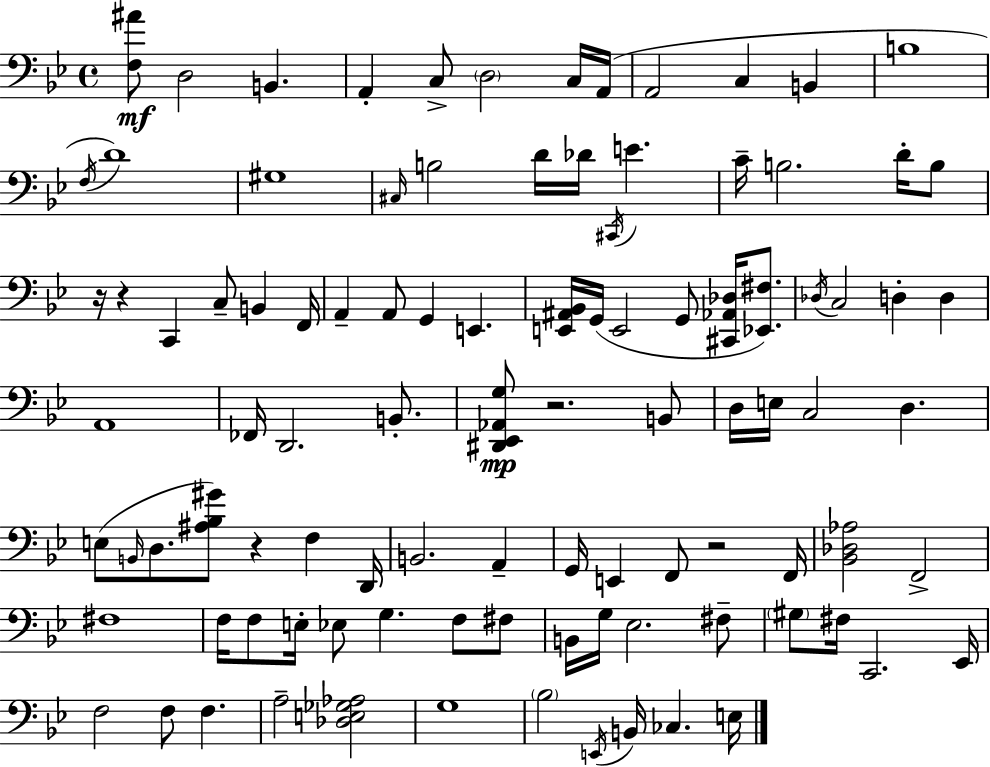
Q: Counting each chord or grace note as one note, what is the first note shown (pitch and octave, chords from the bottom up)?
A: [F3,A#4]